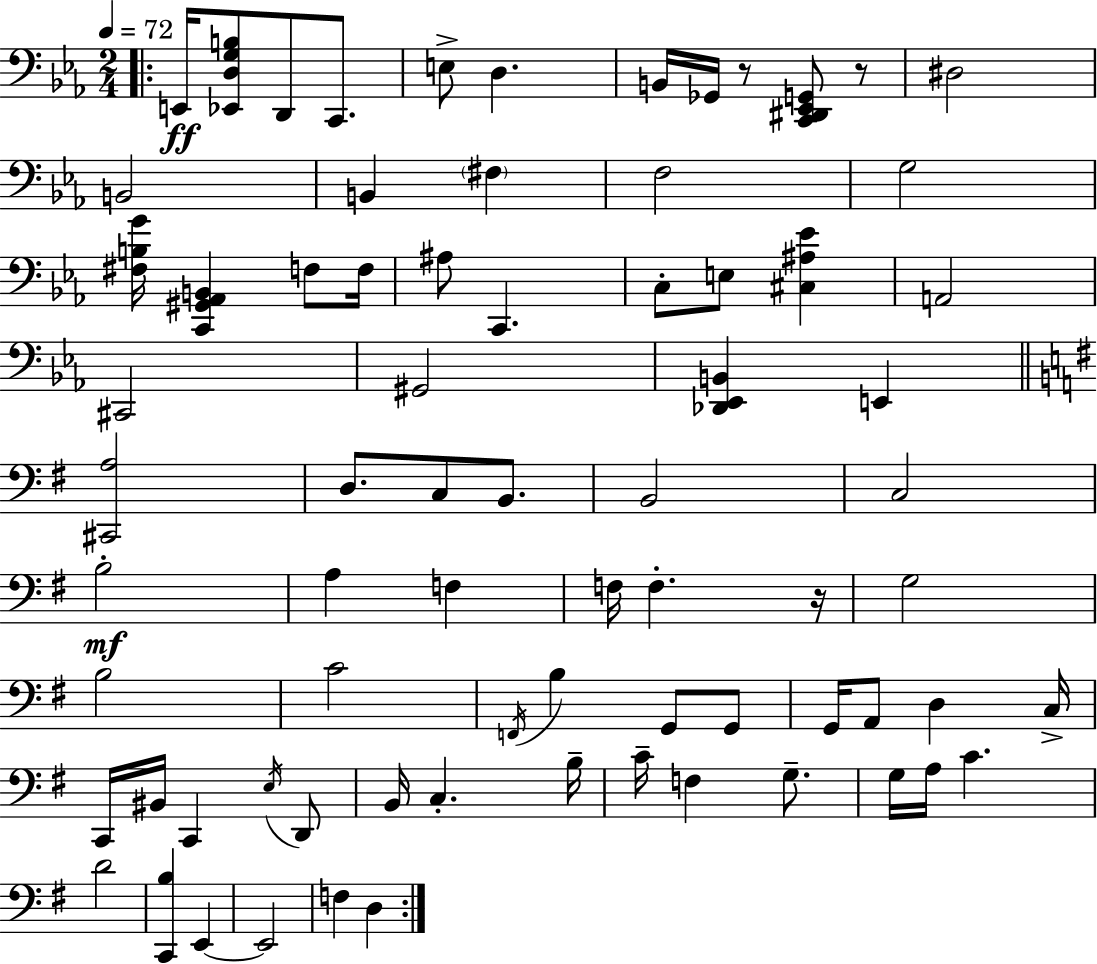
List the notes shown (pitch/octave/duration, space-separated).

E2/s [Eb2,D3,G3,B3]/e D2/e C2/e. E3/e D3/q. B2/s Gb2/s R/e [C2,D#2,Eb2,G2]/e R/e D#3/h B2/h B2/q F#3/q F3/h G3/h [F#3,B3,G4]/s [C2,G#2,Ab2,B2]/q F3/e F3/s A#3/e C2/q. C3/e E3/e [C#3,A#3,Eb4]/q A2/h C#2/h G#2/h [Db2,Eb2,B2]/q E2/q [C#2,A3]/h D3/e. C3/e B2/e. B2/h C3/h B3/h A3/q F3/q F3/s F3/q. R/s G3/h B3/h C4/h {F2/s} B3/q G2/e G2/e G2/s A2/e D3/q C3/s C2/s B#2/s C2/q {E3/s} D2/e B2/s C3/q. B3/s C4/s F3/q G3/e. G3/s A3/s C4/q. D4/h [C2,B3]/q E2/q E2/h F3/q D3/q